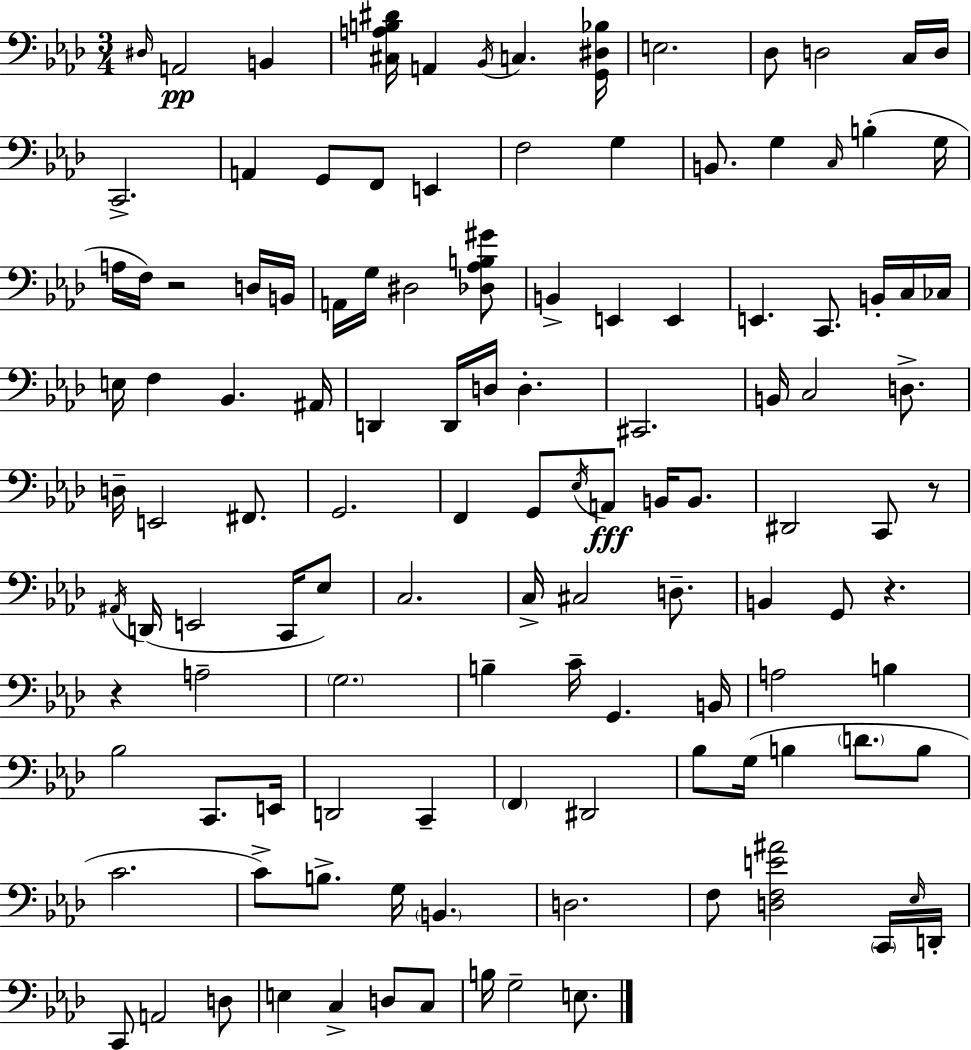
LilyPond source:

{
  \clef bass
  \numericTimeSignature
  \time 3/4
  \key f \minor
  \grace { dis16 }\pp a,2 b,4 | <cis a b dis'>16 a,4 \acciaccatura { bes,16 } c4. <g, dis bes>16 | e2. | des8 d2 c16 d16 | \break c,2.-> | a,4 g,8 f,8 e,4 | f2 g4 | b,8. g4 \grace { c16 }( b4-. g16 | \break a16 f16) r2 d16 b,16 | a,16 g16 dis2 <des aes b gis'>8 | b,4-> e,4 e,4 | e,4. c,8. b,16-. c16 ces16 | \break e16 f4 bes,4. ais,16 | d,4 d,16 d16 d4.-. | cis,2. | b,16 c2 d8.-> | \break d16-- e,2 fis,8. | g,2. | f,4 g,8 \acciaccatura { ees16 }\fff a,8 b,16 b,8. | dis,2 c,8 r8 | \break \acciaccatura { ais,16 }( d,16 e,2 c,16 ees8) | c2. | c16-> cis2 d8.-- | b,4 g,8 r4. | \break r4 a2-- | \parenthesize g2. | b4-- c'16-- g,4. b,16 | a2 b4 | \break bes2 c,8. e,16 | d,2 c,4-- | \parenthesize f,4 dis,2 | bes8 g16( b4 \parenthesize d'8. b8 | \break c'2. | c'8->) b8.-> g16 \parenthesize b,4. | d2. | f8 <d f e' ais'>2 \parenthesize c,16 \grace { ees16 } d,16-. | \break c,8 a,2 d8 | e4 c4-> d8 c8 | b16 g2-- e8. | \bar "|."
}